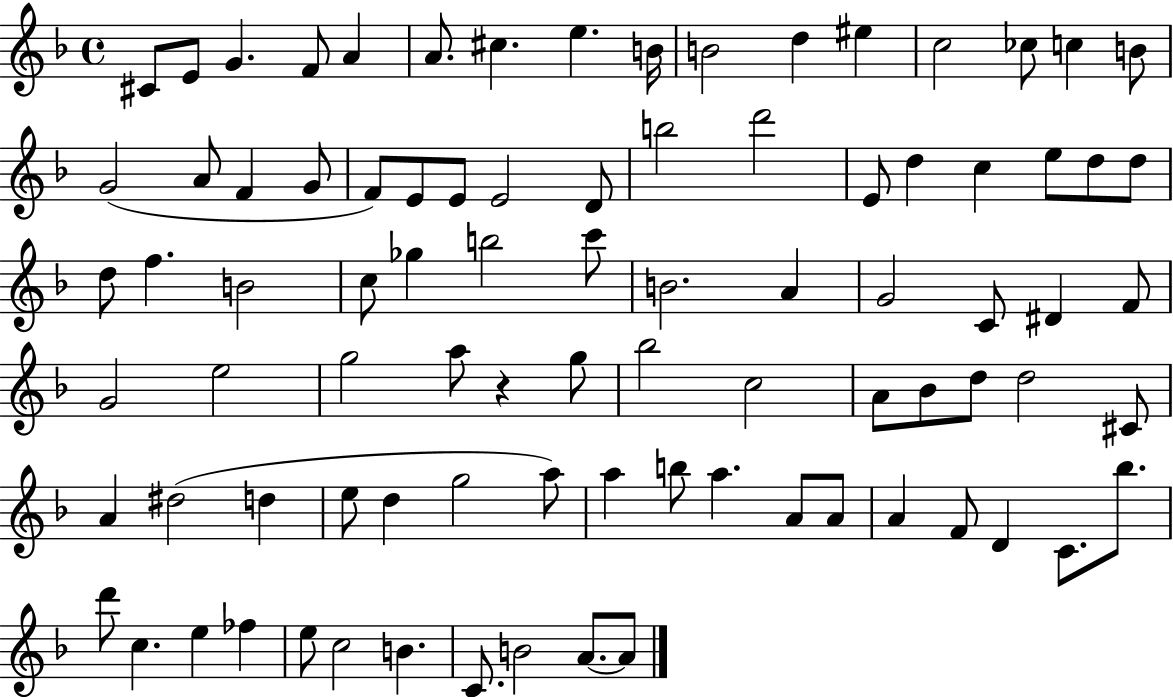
X:1
T:
M:C
L:1/8
K:F
^C E G3 F A2 | A3/2 ^c3 e3 =B/2 | =B4 d2 ^e2 | c4 _c =c2 =B |
(G4 A F2 G | F) E E E4 D | =b4 d'4 | E d2 c2 e d d |
d f3 =B4 | c _g2 =b4 c' | =B6 A2 | G4 C ^D2 F |
G4 e4 | g4 a z2 g | b4 c4 | A B d d4 ^C |
A2 (^d4 =d2 | e d2 g4 a) | a2 =b a3 A A | A2 F D2 C3/2 b3/2 |
d' c3 e2 _f2 | e c4 =B3 | C3/2 =B4 A3/2- A |]